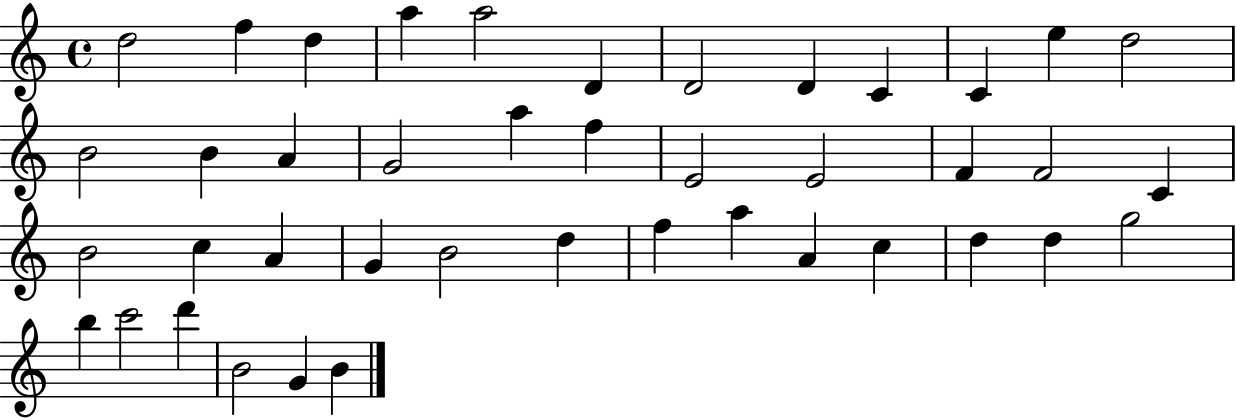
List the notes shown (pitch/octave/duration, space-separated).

D5/h F5/q D5/q A5/q A5/h D4/q D4/h D4/q C4/q C4/q E5/q D5/h B4/h B4/q A4/q G4/h A5/q F5/q E4/h E4/h F4/q F4/h C4/q B4/h C5/q A4/q G4/q B4/h D5/q F5/q A5/q A4/q C5/q D5/q D5/q G5/h B5/q C6/h D6/q B4/h G4/q B4/q